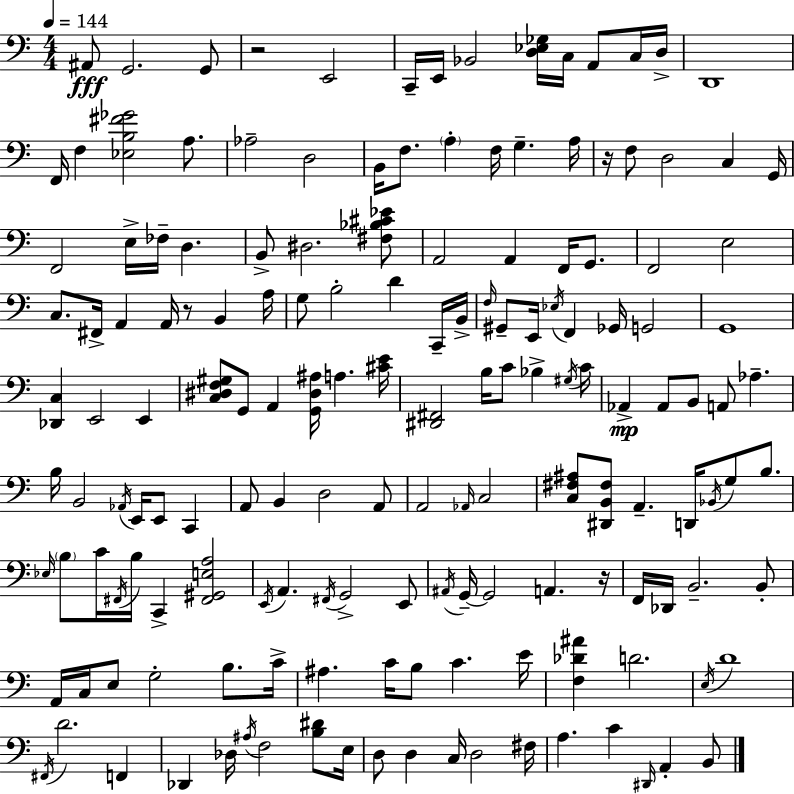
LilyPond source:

{
  \clef bass
  \numericTimeSignature
  \time 4/4
  \key c \major
  \tempo 4 = 144
  ais,8\fff g,2. g,8 | r2 e,2 | c,16-- e,16 bes,2 <d ees ges>16 c16 a,8 c16 d16-> | d,1 | \break f,16 f4 <ees b fis' ges'>2 a8. | aes2-- d2 | b,16 f8. \parenthesize a4-. f16 g4.-- a16 | r16 f8 d2 c4 g,16 | \break f,2 e16-> fes16-- d4. | b,8-> dis2. <fis bes cis' ees'>8 | a,2 a,4 f,16 g,8. | f,2 e2 | \break c8. fis,16-> a,4 a,16 r8 b,4 a16 | g8 b2-. d'4 c,16-- b,16-> | \grace { f16 } gis,8-- e,16 \acciaccatura { ees16 } f,4 ges,16 g,2 | g,1 | \break <des, c>4 e,2 e,4 | <c dis f gis>8 g,8 a,4 <g, dis ais>16 a4. <cis' e'>16 | <dis, fis,>2 b16 c'8 bes4-> \acciaccatura { gis16 } c'16 | aes,4->\mp aes,8 b,8 a,8 aes4.-- | \break b16 b,2 \acciaccatura { aes,16 } e,16 e,8 c,4 | a,8 b,4 d2 a,8 | a,2 \grace { aes,16 } c2 | <c fis ais>8 <dis, b, fis>8 a,4.-- d,16 \acciaccatura { bes,16 } g8 b8. | \break \grace { ees16 } \parenthesize b8 c'16 \acciaccatura { fis,16 } b16 c,4-> <fis, gis, e a>2 | \acciaccatura { e,16 } a,4. \acciaccatura { fis,16 } g,2-> e,8 | \acciaccatura { ais,16 } g,16--~ g,2 a,4. r16 | f,16 des,16 b,2.-- b,8-. | \break a,16 c16 e8 g2-. b8. c'16-> | ais4. c'16 b8 c'4. e'16 | <f des' ais'>4 d'2. | \acciaccatura { e16 } d'1 | \break \acciaccatura { fis,16 } d'2. f,4 | des,4 des16 \acciaccatura { ais16 } f2 <b dis'>8 e16 | d8 d4 c16 d2 fis16 | a4. c'4 \grace { dis,16 } a,4-. b,8 | \break \bar "|."
}